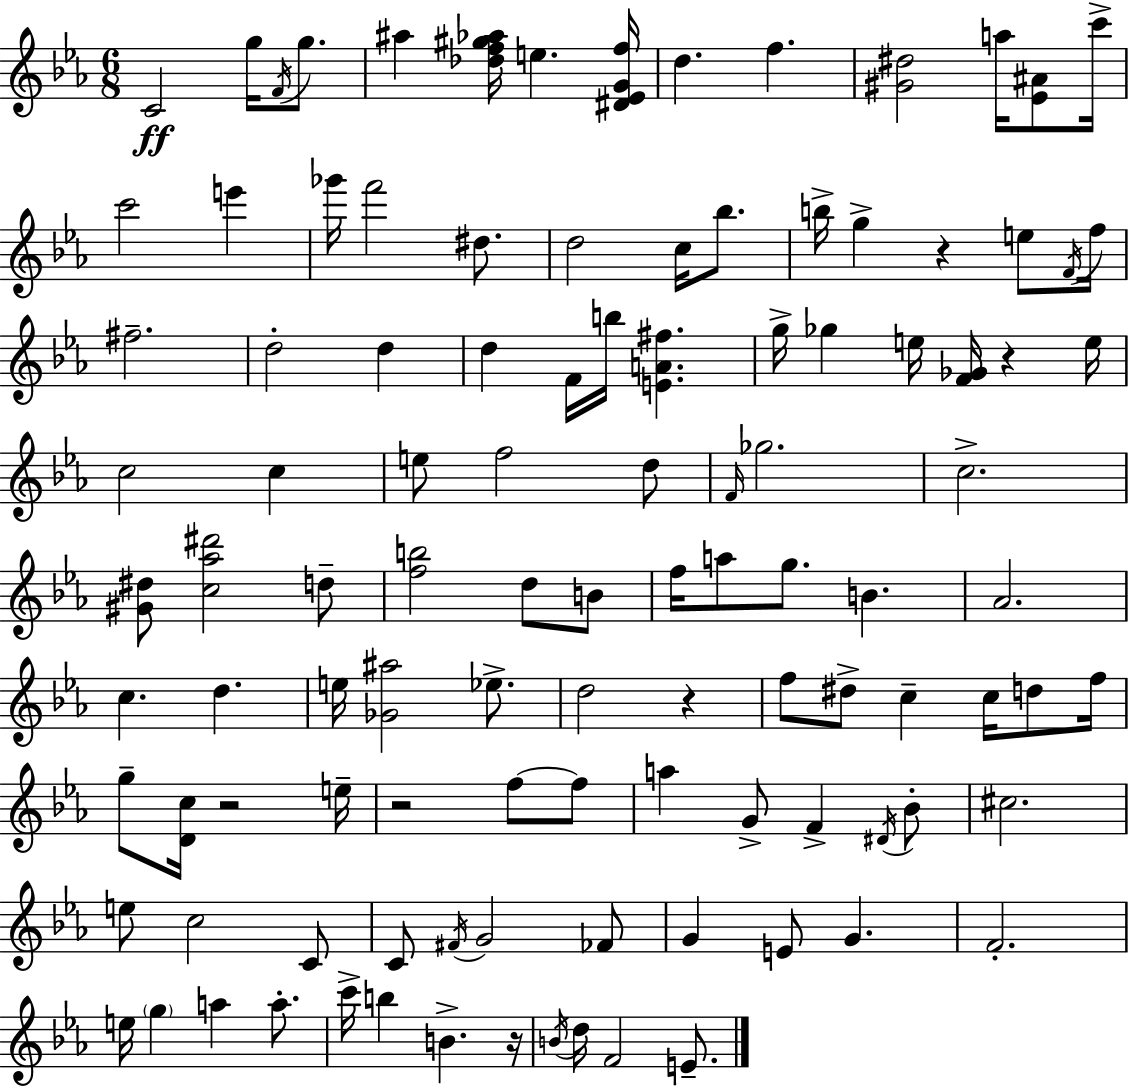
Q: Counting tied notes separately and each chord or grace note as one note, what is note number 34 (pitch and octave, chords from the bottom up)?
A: [E4,A4,F#5]